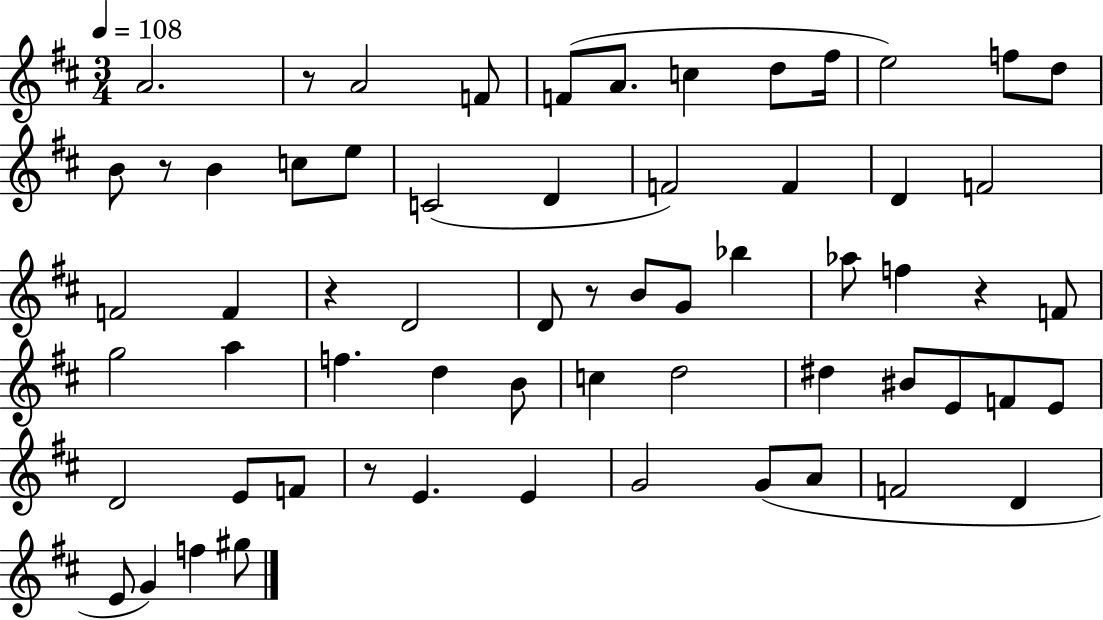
{
  \clef treble
  \numericTimeSignature
  \time 3/4
  \key d \major
  \tempo 4 = 108
  a'2. | r8 a'2 f'8 | f'8( a'8. c''4 d''8 fis''16 | e''2) f''8 d''8 | \break b'8 r8 b'4 c''8 e''8 | c'2( d'4 | f'2) f'4 | d'4 f'2 | \break f'2 f'4 | r4 d'2 | d'8 r8 b'8 g'8 bes''4 | aes''8 f''4 r4 f'8 | \break g''2 a''4 | f''4. d''4 b'8 | c''4 d''2 | dis''4 bis'8 e'8 f'8 e'8 | \break d'2 e'8 f'8 | r8 e'4. e'4 | g'2 g'8( a'8 | f'2 d'4 | \break e'8 g'4) f''4 gis''8 | \bar "|."
}